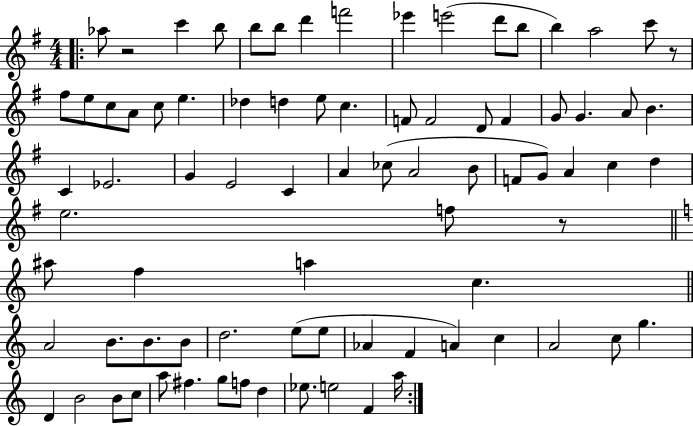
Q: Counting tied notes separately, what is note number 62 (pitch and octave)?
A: A4